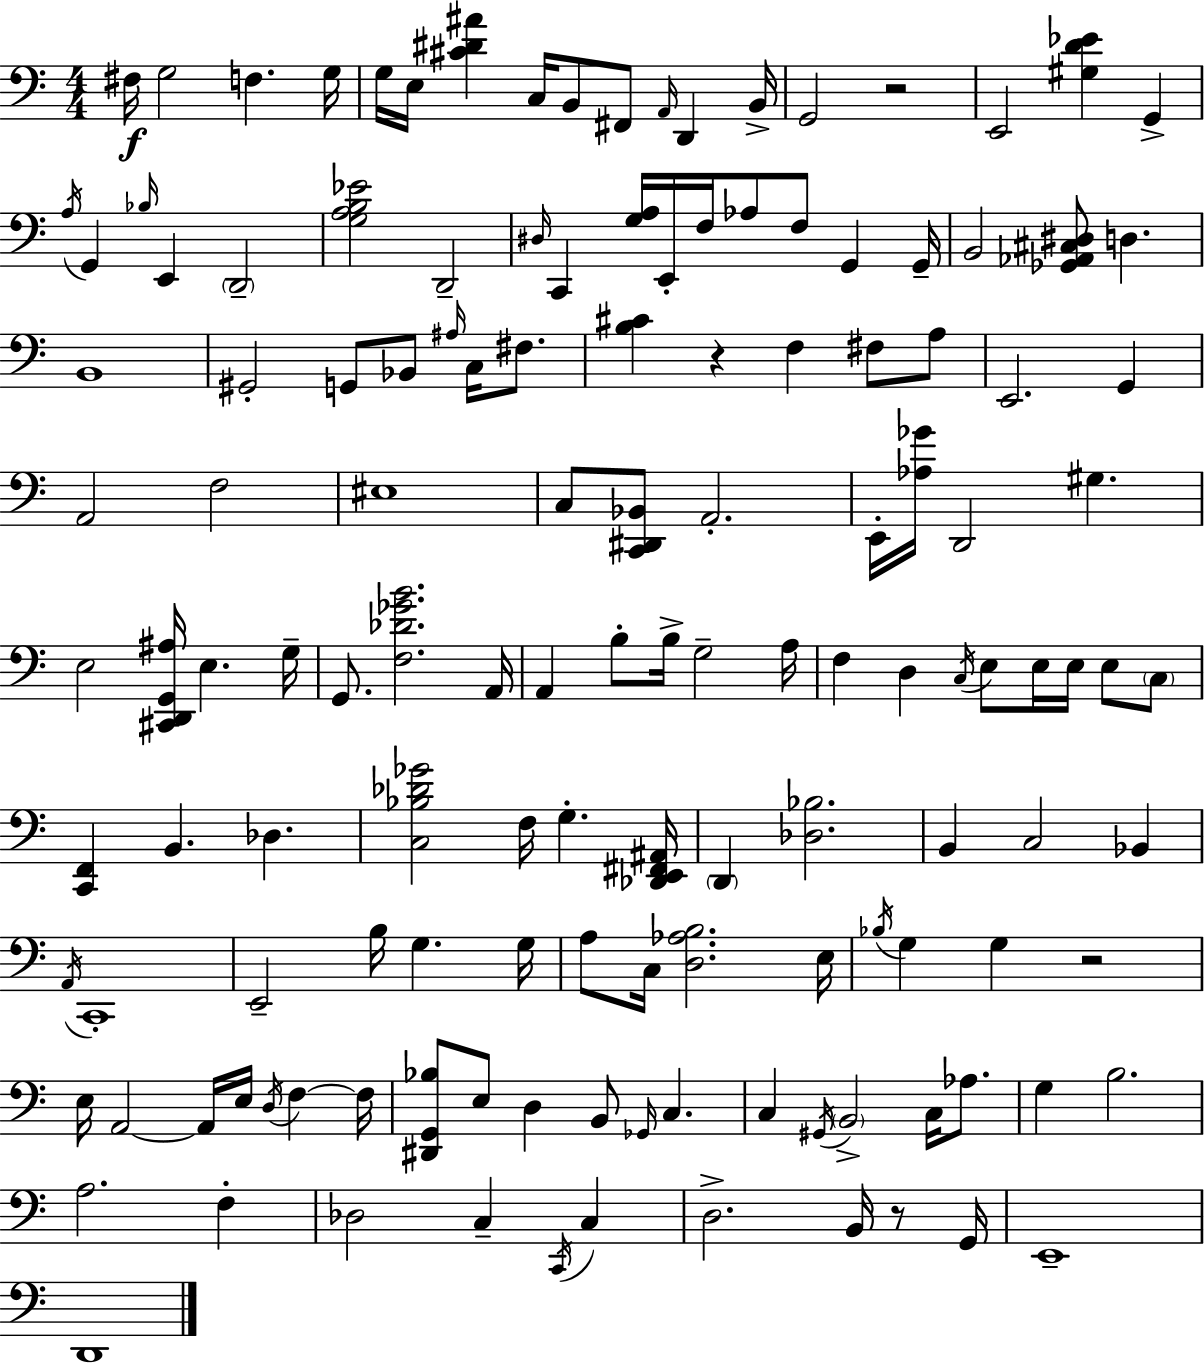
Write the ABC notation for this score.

X:1
T:
M:4/4
L:1/8
K:C clef=bass
!f!^F,/2 G,4 =F,3 G,/2 | G,/2 E,/2 [^C^D^A]2 =C,/2 B,, ^F,, {=A,,/2} =D,,2 !accent!B,,/2 | G,,4 z4 | E,,4 [^G,D_E]2 !accent!=G,,2 |
{/A,/2} G,,2 {_B,/2} E,,2 !tenuto!D,,4 | [G,A,B,_E]4 !tenuto!D,,4 | {^D,/2} C,,2 [G,A,]/2 .E,,/2 F,/2 _A, F, G,,2 !tenuto!G,,/2 | B,,4 [_G,,_A,,^C,^D,] =D,3 |
B,,8 | .^G,,4 =G,, _B,, {^A,/2} C,/2 ^F,3/2 | [B,^C]2 z2 F,2 ^F, A, | E,,6 G,,2 |
A,,4 F,4 | ^E,8 | C, [C,,^D,,_B,,] .A,,6 | .E,,/2 [_A,_G]/2 D,,4 ^G,3 |
E,4 [^C,,D,,G,,^A,]/2 E,3 !tenuto!G,/2 | G,,3/2 [F,_D_GB]6 A,,/2 | A,,2 .B, !accent!B,/2 !tenuto!G,4 A,/2 | F,2 D,2 {/C,/2} E, E,/2 E,/2 E, C, |
[C,,F,,]2 B,,3 _D,3 | [C,_B,_D_G]4 F,/2 .=G,3 [_D,,E,,^F,,^A,,]/2 | D,,2 [_D,_B,]6 | B,,2 C,4 _B,,2 |
{/A,,/2} .C,,8 | !tenuto!E,,4 B,/2 G,3 G,/2 | A, C,/2 [D,_A,B,]6 E,/2 | {/_B,/2} G,2 G,2 z4 |
E,/2 A,,4- A,,/2 E,/2 {/D,/2} F,2- F,/2 | [^D,,G,,_B,] E, =D,2 =B,, {_G,,/2} C,3 | C,2 {/^G,,/2} !accent!B,,4 C,/2 _A,3/2 | G,2 B,6 |
A,6 .F,2 | _D,4 !tenuto!C,2 {/C,,/2} C,2 | !accent!D,6 B,,/2 z G,,/2 | !tenuto!E,,8 |
D,,8 |]